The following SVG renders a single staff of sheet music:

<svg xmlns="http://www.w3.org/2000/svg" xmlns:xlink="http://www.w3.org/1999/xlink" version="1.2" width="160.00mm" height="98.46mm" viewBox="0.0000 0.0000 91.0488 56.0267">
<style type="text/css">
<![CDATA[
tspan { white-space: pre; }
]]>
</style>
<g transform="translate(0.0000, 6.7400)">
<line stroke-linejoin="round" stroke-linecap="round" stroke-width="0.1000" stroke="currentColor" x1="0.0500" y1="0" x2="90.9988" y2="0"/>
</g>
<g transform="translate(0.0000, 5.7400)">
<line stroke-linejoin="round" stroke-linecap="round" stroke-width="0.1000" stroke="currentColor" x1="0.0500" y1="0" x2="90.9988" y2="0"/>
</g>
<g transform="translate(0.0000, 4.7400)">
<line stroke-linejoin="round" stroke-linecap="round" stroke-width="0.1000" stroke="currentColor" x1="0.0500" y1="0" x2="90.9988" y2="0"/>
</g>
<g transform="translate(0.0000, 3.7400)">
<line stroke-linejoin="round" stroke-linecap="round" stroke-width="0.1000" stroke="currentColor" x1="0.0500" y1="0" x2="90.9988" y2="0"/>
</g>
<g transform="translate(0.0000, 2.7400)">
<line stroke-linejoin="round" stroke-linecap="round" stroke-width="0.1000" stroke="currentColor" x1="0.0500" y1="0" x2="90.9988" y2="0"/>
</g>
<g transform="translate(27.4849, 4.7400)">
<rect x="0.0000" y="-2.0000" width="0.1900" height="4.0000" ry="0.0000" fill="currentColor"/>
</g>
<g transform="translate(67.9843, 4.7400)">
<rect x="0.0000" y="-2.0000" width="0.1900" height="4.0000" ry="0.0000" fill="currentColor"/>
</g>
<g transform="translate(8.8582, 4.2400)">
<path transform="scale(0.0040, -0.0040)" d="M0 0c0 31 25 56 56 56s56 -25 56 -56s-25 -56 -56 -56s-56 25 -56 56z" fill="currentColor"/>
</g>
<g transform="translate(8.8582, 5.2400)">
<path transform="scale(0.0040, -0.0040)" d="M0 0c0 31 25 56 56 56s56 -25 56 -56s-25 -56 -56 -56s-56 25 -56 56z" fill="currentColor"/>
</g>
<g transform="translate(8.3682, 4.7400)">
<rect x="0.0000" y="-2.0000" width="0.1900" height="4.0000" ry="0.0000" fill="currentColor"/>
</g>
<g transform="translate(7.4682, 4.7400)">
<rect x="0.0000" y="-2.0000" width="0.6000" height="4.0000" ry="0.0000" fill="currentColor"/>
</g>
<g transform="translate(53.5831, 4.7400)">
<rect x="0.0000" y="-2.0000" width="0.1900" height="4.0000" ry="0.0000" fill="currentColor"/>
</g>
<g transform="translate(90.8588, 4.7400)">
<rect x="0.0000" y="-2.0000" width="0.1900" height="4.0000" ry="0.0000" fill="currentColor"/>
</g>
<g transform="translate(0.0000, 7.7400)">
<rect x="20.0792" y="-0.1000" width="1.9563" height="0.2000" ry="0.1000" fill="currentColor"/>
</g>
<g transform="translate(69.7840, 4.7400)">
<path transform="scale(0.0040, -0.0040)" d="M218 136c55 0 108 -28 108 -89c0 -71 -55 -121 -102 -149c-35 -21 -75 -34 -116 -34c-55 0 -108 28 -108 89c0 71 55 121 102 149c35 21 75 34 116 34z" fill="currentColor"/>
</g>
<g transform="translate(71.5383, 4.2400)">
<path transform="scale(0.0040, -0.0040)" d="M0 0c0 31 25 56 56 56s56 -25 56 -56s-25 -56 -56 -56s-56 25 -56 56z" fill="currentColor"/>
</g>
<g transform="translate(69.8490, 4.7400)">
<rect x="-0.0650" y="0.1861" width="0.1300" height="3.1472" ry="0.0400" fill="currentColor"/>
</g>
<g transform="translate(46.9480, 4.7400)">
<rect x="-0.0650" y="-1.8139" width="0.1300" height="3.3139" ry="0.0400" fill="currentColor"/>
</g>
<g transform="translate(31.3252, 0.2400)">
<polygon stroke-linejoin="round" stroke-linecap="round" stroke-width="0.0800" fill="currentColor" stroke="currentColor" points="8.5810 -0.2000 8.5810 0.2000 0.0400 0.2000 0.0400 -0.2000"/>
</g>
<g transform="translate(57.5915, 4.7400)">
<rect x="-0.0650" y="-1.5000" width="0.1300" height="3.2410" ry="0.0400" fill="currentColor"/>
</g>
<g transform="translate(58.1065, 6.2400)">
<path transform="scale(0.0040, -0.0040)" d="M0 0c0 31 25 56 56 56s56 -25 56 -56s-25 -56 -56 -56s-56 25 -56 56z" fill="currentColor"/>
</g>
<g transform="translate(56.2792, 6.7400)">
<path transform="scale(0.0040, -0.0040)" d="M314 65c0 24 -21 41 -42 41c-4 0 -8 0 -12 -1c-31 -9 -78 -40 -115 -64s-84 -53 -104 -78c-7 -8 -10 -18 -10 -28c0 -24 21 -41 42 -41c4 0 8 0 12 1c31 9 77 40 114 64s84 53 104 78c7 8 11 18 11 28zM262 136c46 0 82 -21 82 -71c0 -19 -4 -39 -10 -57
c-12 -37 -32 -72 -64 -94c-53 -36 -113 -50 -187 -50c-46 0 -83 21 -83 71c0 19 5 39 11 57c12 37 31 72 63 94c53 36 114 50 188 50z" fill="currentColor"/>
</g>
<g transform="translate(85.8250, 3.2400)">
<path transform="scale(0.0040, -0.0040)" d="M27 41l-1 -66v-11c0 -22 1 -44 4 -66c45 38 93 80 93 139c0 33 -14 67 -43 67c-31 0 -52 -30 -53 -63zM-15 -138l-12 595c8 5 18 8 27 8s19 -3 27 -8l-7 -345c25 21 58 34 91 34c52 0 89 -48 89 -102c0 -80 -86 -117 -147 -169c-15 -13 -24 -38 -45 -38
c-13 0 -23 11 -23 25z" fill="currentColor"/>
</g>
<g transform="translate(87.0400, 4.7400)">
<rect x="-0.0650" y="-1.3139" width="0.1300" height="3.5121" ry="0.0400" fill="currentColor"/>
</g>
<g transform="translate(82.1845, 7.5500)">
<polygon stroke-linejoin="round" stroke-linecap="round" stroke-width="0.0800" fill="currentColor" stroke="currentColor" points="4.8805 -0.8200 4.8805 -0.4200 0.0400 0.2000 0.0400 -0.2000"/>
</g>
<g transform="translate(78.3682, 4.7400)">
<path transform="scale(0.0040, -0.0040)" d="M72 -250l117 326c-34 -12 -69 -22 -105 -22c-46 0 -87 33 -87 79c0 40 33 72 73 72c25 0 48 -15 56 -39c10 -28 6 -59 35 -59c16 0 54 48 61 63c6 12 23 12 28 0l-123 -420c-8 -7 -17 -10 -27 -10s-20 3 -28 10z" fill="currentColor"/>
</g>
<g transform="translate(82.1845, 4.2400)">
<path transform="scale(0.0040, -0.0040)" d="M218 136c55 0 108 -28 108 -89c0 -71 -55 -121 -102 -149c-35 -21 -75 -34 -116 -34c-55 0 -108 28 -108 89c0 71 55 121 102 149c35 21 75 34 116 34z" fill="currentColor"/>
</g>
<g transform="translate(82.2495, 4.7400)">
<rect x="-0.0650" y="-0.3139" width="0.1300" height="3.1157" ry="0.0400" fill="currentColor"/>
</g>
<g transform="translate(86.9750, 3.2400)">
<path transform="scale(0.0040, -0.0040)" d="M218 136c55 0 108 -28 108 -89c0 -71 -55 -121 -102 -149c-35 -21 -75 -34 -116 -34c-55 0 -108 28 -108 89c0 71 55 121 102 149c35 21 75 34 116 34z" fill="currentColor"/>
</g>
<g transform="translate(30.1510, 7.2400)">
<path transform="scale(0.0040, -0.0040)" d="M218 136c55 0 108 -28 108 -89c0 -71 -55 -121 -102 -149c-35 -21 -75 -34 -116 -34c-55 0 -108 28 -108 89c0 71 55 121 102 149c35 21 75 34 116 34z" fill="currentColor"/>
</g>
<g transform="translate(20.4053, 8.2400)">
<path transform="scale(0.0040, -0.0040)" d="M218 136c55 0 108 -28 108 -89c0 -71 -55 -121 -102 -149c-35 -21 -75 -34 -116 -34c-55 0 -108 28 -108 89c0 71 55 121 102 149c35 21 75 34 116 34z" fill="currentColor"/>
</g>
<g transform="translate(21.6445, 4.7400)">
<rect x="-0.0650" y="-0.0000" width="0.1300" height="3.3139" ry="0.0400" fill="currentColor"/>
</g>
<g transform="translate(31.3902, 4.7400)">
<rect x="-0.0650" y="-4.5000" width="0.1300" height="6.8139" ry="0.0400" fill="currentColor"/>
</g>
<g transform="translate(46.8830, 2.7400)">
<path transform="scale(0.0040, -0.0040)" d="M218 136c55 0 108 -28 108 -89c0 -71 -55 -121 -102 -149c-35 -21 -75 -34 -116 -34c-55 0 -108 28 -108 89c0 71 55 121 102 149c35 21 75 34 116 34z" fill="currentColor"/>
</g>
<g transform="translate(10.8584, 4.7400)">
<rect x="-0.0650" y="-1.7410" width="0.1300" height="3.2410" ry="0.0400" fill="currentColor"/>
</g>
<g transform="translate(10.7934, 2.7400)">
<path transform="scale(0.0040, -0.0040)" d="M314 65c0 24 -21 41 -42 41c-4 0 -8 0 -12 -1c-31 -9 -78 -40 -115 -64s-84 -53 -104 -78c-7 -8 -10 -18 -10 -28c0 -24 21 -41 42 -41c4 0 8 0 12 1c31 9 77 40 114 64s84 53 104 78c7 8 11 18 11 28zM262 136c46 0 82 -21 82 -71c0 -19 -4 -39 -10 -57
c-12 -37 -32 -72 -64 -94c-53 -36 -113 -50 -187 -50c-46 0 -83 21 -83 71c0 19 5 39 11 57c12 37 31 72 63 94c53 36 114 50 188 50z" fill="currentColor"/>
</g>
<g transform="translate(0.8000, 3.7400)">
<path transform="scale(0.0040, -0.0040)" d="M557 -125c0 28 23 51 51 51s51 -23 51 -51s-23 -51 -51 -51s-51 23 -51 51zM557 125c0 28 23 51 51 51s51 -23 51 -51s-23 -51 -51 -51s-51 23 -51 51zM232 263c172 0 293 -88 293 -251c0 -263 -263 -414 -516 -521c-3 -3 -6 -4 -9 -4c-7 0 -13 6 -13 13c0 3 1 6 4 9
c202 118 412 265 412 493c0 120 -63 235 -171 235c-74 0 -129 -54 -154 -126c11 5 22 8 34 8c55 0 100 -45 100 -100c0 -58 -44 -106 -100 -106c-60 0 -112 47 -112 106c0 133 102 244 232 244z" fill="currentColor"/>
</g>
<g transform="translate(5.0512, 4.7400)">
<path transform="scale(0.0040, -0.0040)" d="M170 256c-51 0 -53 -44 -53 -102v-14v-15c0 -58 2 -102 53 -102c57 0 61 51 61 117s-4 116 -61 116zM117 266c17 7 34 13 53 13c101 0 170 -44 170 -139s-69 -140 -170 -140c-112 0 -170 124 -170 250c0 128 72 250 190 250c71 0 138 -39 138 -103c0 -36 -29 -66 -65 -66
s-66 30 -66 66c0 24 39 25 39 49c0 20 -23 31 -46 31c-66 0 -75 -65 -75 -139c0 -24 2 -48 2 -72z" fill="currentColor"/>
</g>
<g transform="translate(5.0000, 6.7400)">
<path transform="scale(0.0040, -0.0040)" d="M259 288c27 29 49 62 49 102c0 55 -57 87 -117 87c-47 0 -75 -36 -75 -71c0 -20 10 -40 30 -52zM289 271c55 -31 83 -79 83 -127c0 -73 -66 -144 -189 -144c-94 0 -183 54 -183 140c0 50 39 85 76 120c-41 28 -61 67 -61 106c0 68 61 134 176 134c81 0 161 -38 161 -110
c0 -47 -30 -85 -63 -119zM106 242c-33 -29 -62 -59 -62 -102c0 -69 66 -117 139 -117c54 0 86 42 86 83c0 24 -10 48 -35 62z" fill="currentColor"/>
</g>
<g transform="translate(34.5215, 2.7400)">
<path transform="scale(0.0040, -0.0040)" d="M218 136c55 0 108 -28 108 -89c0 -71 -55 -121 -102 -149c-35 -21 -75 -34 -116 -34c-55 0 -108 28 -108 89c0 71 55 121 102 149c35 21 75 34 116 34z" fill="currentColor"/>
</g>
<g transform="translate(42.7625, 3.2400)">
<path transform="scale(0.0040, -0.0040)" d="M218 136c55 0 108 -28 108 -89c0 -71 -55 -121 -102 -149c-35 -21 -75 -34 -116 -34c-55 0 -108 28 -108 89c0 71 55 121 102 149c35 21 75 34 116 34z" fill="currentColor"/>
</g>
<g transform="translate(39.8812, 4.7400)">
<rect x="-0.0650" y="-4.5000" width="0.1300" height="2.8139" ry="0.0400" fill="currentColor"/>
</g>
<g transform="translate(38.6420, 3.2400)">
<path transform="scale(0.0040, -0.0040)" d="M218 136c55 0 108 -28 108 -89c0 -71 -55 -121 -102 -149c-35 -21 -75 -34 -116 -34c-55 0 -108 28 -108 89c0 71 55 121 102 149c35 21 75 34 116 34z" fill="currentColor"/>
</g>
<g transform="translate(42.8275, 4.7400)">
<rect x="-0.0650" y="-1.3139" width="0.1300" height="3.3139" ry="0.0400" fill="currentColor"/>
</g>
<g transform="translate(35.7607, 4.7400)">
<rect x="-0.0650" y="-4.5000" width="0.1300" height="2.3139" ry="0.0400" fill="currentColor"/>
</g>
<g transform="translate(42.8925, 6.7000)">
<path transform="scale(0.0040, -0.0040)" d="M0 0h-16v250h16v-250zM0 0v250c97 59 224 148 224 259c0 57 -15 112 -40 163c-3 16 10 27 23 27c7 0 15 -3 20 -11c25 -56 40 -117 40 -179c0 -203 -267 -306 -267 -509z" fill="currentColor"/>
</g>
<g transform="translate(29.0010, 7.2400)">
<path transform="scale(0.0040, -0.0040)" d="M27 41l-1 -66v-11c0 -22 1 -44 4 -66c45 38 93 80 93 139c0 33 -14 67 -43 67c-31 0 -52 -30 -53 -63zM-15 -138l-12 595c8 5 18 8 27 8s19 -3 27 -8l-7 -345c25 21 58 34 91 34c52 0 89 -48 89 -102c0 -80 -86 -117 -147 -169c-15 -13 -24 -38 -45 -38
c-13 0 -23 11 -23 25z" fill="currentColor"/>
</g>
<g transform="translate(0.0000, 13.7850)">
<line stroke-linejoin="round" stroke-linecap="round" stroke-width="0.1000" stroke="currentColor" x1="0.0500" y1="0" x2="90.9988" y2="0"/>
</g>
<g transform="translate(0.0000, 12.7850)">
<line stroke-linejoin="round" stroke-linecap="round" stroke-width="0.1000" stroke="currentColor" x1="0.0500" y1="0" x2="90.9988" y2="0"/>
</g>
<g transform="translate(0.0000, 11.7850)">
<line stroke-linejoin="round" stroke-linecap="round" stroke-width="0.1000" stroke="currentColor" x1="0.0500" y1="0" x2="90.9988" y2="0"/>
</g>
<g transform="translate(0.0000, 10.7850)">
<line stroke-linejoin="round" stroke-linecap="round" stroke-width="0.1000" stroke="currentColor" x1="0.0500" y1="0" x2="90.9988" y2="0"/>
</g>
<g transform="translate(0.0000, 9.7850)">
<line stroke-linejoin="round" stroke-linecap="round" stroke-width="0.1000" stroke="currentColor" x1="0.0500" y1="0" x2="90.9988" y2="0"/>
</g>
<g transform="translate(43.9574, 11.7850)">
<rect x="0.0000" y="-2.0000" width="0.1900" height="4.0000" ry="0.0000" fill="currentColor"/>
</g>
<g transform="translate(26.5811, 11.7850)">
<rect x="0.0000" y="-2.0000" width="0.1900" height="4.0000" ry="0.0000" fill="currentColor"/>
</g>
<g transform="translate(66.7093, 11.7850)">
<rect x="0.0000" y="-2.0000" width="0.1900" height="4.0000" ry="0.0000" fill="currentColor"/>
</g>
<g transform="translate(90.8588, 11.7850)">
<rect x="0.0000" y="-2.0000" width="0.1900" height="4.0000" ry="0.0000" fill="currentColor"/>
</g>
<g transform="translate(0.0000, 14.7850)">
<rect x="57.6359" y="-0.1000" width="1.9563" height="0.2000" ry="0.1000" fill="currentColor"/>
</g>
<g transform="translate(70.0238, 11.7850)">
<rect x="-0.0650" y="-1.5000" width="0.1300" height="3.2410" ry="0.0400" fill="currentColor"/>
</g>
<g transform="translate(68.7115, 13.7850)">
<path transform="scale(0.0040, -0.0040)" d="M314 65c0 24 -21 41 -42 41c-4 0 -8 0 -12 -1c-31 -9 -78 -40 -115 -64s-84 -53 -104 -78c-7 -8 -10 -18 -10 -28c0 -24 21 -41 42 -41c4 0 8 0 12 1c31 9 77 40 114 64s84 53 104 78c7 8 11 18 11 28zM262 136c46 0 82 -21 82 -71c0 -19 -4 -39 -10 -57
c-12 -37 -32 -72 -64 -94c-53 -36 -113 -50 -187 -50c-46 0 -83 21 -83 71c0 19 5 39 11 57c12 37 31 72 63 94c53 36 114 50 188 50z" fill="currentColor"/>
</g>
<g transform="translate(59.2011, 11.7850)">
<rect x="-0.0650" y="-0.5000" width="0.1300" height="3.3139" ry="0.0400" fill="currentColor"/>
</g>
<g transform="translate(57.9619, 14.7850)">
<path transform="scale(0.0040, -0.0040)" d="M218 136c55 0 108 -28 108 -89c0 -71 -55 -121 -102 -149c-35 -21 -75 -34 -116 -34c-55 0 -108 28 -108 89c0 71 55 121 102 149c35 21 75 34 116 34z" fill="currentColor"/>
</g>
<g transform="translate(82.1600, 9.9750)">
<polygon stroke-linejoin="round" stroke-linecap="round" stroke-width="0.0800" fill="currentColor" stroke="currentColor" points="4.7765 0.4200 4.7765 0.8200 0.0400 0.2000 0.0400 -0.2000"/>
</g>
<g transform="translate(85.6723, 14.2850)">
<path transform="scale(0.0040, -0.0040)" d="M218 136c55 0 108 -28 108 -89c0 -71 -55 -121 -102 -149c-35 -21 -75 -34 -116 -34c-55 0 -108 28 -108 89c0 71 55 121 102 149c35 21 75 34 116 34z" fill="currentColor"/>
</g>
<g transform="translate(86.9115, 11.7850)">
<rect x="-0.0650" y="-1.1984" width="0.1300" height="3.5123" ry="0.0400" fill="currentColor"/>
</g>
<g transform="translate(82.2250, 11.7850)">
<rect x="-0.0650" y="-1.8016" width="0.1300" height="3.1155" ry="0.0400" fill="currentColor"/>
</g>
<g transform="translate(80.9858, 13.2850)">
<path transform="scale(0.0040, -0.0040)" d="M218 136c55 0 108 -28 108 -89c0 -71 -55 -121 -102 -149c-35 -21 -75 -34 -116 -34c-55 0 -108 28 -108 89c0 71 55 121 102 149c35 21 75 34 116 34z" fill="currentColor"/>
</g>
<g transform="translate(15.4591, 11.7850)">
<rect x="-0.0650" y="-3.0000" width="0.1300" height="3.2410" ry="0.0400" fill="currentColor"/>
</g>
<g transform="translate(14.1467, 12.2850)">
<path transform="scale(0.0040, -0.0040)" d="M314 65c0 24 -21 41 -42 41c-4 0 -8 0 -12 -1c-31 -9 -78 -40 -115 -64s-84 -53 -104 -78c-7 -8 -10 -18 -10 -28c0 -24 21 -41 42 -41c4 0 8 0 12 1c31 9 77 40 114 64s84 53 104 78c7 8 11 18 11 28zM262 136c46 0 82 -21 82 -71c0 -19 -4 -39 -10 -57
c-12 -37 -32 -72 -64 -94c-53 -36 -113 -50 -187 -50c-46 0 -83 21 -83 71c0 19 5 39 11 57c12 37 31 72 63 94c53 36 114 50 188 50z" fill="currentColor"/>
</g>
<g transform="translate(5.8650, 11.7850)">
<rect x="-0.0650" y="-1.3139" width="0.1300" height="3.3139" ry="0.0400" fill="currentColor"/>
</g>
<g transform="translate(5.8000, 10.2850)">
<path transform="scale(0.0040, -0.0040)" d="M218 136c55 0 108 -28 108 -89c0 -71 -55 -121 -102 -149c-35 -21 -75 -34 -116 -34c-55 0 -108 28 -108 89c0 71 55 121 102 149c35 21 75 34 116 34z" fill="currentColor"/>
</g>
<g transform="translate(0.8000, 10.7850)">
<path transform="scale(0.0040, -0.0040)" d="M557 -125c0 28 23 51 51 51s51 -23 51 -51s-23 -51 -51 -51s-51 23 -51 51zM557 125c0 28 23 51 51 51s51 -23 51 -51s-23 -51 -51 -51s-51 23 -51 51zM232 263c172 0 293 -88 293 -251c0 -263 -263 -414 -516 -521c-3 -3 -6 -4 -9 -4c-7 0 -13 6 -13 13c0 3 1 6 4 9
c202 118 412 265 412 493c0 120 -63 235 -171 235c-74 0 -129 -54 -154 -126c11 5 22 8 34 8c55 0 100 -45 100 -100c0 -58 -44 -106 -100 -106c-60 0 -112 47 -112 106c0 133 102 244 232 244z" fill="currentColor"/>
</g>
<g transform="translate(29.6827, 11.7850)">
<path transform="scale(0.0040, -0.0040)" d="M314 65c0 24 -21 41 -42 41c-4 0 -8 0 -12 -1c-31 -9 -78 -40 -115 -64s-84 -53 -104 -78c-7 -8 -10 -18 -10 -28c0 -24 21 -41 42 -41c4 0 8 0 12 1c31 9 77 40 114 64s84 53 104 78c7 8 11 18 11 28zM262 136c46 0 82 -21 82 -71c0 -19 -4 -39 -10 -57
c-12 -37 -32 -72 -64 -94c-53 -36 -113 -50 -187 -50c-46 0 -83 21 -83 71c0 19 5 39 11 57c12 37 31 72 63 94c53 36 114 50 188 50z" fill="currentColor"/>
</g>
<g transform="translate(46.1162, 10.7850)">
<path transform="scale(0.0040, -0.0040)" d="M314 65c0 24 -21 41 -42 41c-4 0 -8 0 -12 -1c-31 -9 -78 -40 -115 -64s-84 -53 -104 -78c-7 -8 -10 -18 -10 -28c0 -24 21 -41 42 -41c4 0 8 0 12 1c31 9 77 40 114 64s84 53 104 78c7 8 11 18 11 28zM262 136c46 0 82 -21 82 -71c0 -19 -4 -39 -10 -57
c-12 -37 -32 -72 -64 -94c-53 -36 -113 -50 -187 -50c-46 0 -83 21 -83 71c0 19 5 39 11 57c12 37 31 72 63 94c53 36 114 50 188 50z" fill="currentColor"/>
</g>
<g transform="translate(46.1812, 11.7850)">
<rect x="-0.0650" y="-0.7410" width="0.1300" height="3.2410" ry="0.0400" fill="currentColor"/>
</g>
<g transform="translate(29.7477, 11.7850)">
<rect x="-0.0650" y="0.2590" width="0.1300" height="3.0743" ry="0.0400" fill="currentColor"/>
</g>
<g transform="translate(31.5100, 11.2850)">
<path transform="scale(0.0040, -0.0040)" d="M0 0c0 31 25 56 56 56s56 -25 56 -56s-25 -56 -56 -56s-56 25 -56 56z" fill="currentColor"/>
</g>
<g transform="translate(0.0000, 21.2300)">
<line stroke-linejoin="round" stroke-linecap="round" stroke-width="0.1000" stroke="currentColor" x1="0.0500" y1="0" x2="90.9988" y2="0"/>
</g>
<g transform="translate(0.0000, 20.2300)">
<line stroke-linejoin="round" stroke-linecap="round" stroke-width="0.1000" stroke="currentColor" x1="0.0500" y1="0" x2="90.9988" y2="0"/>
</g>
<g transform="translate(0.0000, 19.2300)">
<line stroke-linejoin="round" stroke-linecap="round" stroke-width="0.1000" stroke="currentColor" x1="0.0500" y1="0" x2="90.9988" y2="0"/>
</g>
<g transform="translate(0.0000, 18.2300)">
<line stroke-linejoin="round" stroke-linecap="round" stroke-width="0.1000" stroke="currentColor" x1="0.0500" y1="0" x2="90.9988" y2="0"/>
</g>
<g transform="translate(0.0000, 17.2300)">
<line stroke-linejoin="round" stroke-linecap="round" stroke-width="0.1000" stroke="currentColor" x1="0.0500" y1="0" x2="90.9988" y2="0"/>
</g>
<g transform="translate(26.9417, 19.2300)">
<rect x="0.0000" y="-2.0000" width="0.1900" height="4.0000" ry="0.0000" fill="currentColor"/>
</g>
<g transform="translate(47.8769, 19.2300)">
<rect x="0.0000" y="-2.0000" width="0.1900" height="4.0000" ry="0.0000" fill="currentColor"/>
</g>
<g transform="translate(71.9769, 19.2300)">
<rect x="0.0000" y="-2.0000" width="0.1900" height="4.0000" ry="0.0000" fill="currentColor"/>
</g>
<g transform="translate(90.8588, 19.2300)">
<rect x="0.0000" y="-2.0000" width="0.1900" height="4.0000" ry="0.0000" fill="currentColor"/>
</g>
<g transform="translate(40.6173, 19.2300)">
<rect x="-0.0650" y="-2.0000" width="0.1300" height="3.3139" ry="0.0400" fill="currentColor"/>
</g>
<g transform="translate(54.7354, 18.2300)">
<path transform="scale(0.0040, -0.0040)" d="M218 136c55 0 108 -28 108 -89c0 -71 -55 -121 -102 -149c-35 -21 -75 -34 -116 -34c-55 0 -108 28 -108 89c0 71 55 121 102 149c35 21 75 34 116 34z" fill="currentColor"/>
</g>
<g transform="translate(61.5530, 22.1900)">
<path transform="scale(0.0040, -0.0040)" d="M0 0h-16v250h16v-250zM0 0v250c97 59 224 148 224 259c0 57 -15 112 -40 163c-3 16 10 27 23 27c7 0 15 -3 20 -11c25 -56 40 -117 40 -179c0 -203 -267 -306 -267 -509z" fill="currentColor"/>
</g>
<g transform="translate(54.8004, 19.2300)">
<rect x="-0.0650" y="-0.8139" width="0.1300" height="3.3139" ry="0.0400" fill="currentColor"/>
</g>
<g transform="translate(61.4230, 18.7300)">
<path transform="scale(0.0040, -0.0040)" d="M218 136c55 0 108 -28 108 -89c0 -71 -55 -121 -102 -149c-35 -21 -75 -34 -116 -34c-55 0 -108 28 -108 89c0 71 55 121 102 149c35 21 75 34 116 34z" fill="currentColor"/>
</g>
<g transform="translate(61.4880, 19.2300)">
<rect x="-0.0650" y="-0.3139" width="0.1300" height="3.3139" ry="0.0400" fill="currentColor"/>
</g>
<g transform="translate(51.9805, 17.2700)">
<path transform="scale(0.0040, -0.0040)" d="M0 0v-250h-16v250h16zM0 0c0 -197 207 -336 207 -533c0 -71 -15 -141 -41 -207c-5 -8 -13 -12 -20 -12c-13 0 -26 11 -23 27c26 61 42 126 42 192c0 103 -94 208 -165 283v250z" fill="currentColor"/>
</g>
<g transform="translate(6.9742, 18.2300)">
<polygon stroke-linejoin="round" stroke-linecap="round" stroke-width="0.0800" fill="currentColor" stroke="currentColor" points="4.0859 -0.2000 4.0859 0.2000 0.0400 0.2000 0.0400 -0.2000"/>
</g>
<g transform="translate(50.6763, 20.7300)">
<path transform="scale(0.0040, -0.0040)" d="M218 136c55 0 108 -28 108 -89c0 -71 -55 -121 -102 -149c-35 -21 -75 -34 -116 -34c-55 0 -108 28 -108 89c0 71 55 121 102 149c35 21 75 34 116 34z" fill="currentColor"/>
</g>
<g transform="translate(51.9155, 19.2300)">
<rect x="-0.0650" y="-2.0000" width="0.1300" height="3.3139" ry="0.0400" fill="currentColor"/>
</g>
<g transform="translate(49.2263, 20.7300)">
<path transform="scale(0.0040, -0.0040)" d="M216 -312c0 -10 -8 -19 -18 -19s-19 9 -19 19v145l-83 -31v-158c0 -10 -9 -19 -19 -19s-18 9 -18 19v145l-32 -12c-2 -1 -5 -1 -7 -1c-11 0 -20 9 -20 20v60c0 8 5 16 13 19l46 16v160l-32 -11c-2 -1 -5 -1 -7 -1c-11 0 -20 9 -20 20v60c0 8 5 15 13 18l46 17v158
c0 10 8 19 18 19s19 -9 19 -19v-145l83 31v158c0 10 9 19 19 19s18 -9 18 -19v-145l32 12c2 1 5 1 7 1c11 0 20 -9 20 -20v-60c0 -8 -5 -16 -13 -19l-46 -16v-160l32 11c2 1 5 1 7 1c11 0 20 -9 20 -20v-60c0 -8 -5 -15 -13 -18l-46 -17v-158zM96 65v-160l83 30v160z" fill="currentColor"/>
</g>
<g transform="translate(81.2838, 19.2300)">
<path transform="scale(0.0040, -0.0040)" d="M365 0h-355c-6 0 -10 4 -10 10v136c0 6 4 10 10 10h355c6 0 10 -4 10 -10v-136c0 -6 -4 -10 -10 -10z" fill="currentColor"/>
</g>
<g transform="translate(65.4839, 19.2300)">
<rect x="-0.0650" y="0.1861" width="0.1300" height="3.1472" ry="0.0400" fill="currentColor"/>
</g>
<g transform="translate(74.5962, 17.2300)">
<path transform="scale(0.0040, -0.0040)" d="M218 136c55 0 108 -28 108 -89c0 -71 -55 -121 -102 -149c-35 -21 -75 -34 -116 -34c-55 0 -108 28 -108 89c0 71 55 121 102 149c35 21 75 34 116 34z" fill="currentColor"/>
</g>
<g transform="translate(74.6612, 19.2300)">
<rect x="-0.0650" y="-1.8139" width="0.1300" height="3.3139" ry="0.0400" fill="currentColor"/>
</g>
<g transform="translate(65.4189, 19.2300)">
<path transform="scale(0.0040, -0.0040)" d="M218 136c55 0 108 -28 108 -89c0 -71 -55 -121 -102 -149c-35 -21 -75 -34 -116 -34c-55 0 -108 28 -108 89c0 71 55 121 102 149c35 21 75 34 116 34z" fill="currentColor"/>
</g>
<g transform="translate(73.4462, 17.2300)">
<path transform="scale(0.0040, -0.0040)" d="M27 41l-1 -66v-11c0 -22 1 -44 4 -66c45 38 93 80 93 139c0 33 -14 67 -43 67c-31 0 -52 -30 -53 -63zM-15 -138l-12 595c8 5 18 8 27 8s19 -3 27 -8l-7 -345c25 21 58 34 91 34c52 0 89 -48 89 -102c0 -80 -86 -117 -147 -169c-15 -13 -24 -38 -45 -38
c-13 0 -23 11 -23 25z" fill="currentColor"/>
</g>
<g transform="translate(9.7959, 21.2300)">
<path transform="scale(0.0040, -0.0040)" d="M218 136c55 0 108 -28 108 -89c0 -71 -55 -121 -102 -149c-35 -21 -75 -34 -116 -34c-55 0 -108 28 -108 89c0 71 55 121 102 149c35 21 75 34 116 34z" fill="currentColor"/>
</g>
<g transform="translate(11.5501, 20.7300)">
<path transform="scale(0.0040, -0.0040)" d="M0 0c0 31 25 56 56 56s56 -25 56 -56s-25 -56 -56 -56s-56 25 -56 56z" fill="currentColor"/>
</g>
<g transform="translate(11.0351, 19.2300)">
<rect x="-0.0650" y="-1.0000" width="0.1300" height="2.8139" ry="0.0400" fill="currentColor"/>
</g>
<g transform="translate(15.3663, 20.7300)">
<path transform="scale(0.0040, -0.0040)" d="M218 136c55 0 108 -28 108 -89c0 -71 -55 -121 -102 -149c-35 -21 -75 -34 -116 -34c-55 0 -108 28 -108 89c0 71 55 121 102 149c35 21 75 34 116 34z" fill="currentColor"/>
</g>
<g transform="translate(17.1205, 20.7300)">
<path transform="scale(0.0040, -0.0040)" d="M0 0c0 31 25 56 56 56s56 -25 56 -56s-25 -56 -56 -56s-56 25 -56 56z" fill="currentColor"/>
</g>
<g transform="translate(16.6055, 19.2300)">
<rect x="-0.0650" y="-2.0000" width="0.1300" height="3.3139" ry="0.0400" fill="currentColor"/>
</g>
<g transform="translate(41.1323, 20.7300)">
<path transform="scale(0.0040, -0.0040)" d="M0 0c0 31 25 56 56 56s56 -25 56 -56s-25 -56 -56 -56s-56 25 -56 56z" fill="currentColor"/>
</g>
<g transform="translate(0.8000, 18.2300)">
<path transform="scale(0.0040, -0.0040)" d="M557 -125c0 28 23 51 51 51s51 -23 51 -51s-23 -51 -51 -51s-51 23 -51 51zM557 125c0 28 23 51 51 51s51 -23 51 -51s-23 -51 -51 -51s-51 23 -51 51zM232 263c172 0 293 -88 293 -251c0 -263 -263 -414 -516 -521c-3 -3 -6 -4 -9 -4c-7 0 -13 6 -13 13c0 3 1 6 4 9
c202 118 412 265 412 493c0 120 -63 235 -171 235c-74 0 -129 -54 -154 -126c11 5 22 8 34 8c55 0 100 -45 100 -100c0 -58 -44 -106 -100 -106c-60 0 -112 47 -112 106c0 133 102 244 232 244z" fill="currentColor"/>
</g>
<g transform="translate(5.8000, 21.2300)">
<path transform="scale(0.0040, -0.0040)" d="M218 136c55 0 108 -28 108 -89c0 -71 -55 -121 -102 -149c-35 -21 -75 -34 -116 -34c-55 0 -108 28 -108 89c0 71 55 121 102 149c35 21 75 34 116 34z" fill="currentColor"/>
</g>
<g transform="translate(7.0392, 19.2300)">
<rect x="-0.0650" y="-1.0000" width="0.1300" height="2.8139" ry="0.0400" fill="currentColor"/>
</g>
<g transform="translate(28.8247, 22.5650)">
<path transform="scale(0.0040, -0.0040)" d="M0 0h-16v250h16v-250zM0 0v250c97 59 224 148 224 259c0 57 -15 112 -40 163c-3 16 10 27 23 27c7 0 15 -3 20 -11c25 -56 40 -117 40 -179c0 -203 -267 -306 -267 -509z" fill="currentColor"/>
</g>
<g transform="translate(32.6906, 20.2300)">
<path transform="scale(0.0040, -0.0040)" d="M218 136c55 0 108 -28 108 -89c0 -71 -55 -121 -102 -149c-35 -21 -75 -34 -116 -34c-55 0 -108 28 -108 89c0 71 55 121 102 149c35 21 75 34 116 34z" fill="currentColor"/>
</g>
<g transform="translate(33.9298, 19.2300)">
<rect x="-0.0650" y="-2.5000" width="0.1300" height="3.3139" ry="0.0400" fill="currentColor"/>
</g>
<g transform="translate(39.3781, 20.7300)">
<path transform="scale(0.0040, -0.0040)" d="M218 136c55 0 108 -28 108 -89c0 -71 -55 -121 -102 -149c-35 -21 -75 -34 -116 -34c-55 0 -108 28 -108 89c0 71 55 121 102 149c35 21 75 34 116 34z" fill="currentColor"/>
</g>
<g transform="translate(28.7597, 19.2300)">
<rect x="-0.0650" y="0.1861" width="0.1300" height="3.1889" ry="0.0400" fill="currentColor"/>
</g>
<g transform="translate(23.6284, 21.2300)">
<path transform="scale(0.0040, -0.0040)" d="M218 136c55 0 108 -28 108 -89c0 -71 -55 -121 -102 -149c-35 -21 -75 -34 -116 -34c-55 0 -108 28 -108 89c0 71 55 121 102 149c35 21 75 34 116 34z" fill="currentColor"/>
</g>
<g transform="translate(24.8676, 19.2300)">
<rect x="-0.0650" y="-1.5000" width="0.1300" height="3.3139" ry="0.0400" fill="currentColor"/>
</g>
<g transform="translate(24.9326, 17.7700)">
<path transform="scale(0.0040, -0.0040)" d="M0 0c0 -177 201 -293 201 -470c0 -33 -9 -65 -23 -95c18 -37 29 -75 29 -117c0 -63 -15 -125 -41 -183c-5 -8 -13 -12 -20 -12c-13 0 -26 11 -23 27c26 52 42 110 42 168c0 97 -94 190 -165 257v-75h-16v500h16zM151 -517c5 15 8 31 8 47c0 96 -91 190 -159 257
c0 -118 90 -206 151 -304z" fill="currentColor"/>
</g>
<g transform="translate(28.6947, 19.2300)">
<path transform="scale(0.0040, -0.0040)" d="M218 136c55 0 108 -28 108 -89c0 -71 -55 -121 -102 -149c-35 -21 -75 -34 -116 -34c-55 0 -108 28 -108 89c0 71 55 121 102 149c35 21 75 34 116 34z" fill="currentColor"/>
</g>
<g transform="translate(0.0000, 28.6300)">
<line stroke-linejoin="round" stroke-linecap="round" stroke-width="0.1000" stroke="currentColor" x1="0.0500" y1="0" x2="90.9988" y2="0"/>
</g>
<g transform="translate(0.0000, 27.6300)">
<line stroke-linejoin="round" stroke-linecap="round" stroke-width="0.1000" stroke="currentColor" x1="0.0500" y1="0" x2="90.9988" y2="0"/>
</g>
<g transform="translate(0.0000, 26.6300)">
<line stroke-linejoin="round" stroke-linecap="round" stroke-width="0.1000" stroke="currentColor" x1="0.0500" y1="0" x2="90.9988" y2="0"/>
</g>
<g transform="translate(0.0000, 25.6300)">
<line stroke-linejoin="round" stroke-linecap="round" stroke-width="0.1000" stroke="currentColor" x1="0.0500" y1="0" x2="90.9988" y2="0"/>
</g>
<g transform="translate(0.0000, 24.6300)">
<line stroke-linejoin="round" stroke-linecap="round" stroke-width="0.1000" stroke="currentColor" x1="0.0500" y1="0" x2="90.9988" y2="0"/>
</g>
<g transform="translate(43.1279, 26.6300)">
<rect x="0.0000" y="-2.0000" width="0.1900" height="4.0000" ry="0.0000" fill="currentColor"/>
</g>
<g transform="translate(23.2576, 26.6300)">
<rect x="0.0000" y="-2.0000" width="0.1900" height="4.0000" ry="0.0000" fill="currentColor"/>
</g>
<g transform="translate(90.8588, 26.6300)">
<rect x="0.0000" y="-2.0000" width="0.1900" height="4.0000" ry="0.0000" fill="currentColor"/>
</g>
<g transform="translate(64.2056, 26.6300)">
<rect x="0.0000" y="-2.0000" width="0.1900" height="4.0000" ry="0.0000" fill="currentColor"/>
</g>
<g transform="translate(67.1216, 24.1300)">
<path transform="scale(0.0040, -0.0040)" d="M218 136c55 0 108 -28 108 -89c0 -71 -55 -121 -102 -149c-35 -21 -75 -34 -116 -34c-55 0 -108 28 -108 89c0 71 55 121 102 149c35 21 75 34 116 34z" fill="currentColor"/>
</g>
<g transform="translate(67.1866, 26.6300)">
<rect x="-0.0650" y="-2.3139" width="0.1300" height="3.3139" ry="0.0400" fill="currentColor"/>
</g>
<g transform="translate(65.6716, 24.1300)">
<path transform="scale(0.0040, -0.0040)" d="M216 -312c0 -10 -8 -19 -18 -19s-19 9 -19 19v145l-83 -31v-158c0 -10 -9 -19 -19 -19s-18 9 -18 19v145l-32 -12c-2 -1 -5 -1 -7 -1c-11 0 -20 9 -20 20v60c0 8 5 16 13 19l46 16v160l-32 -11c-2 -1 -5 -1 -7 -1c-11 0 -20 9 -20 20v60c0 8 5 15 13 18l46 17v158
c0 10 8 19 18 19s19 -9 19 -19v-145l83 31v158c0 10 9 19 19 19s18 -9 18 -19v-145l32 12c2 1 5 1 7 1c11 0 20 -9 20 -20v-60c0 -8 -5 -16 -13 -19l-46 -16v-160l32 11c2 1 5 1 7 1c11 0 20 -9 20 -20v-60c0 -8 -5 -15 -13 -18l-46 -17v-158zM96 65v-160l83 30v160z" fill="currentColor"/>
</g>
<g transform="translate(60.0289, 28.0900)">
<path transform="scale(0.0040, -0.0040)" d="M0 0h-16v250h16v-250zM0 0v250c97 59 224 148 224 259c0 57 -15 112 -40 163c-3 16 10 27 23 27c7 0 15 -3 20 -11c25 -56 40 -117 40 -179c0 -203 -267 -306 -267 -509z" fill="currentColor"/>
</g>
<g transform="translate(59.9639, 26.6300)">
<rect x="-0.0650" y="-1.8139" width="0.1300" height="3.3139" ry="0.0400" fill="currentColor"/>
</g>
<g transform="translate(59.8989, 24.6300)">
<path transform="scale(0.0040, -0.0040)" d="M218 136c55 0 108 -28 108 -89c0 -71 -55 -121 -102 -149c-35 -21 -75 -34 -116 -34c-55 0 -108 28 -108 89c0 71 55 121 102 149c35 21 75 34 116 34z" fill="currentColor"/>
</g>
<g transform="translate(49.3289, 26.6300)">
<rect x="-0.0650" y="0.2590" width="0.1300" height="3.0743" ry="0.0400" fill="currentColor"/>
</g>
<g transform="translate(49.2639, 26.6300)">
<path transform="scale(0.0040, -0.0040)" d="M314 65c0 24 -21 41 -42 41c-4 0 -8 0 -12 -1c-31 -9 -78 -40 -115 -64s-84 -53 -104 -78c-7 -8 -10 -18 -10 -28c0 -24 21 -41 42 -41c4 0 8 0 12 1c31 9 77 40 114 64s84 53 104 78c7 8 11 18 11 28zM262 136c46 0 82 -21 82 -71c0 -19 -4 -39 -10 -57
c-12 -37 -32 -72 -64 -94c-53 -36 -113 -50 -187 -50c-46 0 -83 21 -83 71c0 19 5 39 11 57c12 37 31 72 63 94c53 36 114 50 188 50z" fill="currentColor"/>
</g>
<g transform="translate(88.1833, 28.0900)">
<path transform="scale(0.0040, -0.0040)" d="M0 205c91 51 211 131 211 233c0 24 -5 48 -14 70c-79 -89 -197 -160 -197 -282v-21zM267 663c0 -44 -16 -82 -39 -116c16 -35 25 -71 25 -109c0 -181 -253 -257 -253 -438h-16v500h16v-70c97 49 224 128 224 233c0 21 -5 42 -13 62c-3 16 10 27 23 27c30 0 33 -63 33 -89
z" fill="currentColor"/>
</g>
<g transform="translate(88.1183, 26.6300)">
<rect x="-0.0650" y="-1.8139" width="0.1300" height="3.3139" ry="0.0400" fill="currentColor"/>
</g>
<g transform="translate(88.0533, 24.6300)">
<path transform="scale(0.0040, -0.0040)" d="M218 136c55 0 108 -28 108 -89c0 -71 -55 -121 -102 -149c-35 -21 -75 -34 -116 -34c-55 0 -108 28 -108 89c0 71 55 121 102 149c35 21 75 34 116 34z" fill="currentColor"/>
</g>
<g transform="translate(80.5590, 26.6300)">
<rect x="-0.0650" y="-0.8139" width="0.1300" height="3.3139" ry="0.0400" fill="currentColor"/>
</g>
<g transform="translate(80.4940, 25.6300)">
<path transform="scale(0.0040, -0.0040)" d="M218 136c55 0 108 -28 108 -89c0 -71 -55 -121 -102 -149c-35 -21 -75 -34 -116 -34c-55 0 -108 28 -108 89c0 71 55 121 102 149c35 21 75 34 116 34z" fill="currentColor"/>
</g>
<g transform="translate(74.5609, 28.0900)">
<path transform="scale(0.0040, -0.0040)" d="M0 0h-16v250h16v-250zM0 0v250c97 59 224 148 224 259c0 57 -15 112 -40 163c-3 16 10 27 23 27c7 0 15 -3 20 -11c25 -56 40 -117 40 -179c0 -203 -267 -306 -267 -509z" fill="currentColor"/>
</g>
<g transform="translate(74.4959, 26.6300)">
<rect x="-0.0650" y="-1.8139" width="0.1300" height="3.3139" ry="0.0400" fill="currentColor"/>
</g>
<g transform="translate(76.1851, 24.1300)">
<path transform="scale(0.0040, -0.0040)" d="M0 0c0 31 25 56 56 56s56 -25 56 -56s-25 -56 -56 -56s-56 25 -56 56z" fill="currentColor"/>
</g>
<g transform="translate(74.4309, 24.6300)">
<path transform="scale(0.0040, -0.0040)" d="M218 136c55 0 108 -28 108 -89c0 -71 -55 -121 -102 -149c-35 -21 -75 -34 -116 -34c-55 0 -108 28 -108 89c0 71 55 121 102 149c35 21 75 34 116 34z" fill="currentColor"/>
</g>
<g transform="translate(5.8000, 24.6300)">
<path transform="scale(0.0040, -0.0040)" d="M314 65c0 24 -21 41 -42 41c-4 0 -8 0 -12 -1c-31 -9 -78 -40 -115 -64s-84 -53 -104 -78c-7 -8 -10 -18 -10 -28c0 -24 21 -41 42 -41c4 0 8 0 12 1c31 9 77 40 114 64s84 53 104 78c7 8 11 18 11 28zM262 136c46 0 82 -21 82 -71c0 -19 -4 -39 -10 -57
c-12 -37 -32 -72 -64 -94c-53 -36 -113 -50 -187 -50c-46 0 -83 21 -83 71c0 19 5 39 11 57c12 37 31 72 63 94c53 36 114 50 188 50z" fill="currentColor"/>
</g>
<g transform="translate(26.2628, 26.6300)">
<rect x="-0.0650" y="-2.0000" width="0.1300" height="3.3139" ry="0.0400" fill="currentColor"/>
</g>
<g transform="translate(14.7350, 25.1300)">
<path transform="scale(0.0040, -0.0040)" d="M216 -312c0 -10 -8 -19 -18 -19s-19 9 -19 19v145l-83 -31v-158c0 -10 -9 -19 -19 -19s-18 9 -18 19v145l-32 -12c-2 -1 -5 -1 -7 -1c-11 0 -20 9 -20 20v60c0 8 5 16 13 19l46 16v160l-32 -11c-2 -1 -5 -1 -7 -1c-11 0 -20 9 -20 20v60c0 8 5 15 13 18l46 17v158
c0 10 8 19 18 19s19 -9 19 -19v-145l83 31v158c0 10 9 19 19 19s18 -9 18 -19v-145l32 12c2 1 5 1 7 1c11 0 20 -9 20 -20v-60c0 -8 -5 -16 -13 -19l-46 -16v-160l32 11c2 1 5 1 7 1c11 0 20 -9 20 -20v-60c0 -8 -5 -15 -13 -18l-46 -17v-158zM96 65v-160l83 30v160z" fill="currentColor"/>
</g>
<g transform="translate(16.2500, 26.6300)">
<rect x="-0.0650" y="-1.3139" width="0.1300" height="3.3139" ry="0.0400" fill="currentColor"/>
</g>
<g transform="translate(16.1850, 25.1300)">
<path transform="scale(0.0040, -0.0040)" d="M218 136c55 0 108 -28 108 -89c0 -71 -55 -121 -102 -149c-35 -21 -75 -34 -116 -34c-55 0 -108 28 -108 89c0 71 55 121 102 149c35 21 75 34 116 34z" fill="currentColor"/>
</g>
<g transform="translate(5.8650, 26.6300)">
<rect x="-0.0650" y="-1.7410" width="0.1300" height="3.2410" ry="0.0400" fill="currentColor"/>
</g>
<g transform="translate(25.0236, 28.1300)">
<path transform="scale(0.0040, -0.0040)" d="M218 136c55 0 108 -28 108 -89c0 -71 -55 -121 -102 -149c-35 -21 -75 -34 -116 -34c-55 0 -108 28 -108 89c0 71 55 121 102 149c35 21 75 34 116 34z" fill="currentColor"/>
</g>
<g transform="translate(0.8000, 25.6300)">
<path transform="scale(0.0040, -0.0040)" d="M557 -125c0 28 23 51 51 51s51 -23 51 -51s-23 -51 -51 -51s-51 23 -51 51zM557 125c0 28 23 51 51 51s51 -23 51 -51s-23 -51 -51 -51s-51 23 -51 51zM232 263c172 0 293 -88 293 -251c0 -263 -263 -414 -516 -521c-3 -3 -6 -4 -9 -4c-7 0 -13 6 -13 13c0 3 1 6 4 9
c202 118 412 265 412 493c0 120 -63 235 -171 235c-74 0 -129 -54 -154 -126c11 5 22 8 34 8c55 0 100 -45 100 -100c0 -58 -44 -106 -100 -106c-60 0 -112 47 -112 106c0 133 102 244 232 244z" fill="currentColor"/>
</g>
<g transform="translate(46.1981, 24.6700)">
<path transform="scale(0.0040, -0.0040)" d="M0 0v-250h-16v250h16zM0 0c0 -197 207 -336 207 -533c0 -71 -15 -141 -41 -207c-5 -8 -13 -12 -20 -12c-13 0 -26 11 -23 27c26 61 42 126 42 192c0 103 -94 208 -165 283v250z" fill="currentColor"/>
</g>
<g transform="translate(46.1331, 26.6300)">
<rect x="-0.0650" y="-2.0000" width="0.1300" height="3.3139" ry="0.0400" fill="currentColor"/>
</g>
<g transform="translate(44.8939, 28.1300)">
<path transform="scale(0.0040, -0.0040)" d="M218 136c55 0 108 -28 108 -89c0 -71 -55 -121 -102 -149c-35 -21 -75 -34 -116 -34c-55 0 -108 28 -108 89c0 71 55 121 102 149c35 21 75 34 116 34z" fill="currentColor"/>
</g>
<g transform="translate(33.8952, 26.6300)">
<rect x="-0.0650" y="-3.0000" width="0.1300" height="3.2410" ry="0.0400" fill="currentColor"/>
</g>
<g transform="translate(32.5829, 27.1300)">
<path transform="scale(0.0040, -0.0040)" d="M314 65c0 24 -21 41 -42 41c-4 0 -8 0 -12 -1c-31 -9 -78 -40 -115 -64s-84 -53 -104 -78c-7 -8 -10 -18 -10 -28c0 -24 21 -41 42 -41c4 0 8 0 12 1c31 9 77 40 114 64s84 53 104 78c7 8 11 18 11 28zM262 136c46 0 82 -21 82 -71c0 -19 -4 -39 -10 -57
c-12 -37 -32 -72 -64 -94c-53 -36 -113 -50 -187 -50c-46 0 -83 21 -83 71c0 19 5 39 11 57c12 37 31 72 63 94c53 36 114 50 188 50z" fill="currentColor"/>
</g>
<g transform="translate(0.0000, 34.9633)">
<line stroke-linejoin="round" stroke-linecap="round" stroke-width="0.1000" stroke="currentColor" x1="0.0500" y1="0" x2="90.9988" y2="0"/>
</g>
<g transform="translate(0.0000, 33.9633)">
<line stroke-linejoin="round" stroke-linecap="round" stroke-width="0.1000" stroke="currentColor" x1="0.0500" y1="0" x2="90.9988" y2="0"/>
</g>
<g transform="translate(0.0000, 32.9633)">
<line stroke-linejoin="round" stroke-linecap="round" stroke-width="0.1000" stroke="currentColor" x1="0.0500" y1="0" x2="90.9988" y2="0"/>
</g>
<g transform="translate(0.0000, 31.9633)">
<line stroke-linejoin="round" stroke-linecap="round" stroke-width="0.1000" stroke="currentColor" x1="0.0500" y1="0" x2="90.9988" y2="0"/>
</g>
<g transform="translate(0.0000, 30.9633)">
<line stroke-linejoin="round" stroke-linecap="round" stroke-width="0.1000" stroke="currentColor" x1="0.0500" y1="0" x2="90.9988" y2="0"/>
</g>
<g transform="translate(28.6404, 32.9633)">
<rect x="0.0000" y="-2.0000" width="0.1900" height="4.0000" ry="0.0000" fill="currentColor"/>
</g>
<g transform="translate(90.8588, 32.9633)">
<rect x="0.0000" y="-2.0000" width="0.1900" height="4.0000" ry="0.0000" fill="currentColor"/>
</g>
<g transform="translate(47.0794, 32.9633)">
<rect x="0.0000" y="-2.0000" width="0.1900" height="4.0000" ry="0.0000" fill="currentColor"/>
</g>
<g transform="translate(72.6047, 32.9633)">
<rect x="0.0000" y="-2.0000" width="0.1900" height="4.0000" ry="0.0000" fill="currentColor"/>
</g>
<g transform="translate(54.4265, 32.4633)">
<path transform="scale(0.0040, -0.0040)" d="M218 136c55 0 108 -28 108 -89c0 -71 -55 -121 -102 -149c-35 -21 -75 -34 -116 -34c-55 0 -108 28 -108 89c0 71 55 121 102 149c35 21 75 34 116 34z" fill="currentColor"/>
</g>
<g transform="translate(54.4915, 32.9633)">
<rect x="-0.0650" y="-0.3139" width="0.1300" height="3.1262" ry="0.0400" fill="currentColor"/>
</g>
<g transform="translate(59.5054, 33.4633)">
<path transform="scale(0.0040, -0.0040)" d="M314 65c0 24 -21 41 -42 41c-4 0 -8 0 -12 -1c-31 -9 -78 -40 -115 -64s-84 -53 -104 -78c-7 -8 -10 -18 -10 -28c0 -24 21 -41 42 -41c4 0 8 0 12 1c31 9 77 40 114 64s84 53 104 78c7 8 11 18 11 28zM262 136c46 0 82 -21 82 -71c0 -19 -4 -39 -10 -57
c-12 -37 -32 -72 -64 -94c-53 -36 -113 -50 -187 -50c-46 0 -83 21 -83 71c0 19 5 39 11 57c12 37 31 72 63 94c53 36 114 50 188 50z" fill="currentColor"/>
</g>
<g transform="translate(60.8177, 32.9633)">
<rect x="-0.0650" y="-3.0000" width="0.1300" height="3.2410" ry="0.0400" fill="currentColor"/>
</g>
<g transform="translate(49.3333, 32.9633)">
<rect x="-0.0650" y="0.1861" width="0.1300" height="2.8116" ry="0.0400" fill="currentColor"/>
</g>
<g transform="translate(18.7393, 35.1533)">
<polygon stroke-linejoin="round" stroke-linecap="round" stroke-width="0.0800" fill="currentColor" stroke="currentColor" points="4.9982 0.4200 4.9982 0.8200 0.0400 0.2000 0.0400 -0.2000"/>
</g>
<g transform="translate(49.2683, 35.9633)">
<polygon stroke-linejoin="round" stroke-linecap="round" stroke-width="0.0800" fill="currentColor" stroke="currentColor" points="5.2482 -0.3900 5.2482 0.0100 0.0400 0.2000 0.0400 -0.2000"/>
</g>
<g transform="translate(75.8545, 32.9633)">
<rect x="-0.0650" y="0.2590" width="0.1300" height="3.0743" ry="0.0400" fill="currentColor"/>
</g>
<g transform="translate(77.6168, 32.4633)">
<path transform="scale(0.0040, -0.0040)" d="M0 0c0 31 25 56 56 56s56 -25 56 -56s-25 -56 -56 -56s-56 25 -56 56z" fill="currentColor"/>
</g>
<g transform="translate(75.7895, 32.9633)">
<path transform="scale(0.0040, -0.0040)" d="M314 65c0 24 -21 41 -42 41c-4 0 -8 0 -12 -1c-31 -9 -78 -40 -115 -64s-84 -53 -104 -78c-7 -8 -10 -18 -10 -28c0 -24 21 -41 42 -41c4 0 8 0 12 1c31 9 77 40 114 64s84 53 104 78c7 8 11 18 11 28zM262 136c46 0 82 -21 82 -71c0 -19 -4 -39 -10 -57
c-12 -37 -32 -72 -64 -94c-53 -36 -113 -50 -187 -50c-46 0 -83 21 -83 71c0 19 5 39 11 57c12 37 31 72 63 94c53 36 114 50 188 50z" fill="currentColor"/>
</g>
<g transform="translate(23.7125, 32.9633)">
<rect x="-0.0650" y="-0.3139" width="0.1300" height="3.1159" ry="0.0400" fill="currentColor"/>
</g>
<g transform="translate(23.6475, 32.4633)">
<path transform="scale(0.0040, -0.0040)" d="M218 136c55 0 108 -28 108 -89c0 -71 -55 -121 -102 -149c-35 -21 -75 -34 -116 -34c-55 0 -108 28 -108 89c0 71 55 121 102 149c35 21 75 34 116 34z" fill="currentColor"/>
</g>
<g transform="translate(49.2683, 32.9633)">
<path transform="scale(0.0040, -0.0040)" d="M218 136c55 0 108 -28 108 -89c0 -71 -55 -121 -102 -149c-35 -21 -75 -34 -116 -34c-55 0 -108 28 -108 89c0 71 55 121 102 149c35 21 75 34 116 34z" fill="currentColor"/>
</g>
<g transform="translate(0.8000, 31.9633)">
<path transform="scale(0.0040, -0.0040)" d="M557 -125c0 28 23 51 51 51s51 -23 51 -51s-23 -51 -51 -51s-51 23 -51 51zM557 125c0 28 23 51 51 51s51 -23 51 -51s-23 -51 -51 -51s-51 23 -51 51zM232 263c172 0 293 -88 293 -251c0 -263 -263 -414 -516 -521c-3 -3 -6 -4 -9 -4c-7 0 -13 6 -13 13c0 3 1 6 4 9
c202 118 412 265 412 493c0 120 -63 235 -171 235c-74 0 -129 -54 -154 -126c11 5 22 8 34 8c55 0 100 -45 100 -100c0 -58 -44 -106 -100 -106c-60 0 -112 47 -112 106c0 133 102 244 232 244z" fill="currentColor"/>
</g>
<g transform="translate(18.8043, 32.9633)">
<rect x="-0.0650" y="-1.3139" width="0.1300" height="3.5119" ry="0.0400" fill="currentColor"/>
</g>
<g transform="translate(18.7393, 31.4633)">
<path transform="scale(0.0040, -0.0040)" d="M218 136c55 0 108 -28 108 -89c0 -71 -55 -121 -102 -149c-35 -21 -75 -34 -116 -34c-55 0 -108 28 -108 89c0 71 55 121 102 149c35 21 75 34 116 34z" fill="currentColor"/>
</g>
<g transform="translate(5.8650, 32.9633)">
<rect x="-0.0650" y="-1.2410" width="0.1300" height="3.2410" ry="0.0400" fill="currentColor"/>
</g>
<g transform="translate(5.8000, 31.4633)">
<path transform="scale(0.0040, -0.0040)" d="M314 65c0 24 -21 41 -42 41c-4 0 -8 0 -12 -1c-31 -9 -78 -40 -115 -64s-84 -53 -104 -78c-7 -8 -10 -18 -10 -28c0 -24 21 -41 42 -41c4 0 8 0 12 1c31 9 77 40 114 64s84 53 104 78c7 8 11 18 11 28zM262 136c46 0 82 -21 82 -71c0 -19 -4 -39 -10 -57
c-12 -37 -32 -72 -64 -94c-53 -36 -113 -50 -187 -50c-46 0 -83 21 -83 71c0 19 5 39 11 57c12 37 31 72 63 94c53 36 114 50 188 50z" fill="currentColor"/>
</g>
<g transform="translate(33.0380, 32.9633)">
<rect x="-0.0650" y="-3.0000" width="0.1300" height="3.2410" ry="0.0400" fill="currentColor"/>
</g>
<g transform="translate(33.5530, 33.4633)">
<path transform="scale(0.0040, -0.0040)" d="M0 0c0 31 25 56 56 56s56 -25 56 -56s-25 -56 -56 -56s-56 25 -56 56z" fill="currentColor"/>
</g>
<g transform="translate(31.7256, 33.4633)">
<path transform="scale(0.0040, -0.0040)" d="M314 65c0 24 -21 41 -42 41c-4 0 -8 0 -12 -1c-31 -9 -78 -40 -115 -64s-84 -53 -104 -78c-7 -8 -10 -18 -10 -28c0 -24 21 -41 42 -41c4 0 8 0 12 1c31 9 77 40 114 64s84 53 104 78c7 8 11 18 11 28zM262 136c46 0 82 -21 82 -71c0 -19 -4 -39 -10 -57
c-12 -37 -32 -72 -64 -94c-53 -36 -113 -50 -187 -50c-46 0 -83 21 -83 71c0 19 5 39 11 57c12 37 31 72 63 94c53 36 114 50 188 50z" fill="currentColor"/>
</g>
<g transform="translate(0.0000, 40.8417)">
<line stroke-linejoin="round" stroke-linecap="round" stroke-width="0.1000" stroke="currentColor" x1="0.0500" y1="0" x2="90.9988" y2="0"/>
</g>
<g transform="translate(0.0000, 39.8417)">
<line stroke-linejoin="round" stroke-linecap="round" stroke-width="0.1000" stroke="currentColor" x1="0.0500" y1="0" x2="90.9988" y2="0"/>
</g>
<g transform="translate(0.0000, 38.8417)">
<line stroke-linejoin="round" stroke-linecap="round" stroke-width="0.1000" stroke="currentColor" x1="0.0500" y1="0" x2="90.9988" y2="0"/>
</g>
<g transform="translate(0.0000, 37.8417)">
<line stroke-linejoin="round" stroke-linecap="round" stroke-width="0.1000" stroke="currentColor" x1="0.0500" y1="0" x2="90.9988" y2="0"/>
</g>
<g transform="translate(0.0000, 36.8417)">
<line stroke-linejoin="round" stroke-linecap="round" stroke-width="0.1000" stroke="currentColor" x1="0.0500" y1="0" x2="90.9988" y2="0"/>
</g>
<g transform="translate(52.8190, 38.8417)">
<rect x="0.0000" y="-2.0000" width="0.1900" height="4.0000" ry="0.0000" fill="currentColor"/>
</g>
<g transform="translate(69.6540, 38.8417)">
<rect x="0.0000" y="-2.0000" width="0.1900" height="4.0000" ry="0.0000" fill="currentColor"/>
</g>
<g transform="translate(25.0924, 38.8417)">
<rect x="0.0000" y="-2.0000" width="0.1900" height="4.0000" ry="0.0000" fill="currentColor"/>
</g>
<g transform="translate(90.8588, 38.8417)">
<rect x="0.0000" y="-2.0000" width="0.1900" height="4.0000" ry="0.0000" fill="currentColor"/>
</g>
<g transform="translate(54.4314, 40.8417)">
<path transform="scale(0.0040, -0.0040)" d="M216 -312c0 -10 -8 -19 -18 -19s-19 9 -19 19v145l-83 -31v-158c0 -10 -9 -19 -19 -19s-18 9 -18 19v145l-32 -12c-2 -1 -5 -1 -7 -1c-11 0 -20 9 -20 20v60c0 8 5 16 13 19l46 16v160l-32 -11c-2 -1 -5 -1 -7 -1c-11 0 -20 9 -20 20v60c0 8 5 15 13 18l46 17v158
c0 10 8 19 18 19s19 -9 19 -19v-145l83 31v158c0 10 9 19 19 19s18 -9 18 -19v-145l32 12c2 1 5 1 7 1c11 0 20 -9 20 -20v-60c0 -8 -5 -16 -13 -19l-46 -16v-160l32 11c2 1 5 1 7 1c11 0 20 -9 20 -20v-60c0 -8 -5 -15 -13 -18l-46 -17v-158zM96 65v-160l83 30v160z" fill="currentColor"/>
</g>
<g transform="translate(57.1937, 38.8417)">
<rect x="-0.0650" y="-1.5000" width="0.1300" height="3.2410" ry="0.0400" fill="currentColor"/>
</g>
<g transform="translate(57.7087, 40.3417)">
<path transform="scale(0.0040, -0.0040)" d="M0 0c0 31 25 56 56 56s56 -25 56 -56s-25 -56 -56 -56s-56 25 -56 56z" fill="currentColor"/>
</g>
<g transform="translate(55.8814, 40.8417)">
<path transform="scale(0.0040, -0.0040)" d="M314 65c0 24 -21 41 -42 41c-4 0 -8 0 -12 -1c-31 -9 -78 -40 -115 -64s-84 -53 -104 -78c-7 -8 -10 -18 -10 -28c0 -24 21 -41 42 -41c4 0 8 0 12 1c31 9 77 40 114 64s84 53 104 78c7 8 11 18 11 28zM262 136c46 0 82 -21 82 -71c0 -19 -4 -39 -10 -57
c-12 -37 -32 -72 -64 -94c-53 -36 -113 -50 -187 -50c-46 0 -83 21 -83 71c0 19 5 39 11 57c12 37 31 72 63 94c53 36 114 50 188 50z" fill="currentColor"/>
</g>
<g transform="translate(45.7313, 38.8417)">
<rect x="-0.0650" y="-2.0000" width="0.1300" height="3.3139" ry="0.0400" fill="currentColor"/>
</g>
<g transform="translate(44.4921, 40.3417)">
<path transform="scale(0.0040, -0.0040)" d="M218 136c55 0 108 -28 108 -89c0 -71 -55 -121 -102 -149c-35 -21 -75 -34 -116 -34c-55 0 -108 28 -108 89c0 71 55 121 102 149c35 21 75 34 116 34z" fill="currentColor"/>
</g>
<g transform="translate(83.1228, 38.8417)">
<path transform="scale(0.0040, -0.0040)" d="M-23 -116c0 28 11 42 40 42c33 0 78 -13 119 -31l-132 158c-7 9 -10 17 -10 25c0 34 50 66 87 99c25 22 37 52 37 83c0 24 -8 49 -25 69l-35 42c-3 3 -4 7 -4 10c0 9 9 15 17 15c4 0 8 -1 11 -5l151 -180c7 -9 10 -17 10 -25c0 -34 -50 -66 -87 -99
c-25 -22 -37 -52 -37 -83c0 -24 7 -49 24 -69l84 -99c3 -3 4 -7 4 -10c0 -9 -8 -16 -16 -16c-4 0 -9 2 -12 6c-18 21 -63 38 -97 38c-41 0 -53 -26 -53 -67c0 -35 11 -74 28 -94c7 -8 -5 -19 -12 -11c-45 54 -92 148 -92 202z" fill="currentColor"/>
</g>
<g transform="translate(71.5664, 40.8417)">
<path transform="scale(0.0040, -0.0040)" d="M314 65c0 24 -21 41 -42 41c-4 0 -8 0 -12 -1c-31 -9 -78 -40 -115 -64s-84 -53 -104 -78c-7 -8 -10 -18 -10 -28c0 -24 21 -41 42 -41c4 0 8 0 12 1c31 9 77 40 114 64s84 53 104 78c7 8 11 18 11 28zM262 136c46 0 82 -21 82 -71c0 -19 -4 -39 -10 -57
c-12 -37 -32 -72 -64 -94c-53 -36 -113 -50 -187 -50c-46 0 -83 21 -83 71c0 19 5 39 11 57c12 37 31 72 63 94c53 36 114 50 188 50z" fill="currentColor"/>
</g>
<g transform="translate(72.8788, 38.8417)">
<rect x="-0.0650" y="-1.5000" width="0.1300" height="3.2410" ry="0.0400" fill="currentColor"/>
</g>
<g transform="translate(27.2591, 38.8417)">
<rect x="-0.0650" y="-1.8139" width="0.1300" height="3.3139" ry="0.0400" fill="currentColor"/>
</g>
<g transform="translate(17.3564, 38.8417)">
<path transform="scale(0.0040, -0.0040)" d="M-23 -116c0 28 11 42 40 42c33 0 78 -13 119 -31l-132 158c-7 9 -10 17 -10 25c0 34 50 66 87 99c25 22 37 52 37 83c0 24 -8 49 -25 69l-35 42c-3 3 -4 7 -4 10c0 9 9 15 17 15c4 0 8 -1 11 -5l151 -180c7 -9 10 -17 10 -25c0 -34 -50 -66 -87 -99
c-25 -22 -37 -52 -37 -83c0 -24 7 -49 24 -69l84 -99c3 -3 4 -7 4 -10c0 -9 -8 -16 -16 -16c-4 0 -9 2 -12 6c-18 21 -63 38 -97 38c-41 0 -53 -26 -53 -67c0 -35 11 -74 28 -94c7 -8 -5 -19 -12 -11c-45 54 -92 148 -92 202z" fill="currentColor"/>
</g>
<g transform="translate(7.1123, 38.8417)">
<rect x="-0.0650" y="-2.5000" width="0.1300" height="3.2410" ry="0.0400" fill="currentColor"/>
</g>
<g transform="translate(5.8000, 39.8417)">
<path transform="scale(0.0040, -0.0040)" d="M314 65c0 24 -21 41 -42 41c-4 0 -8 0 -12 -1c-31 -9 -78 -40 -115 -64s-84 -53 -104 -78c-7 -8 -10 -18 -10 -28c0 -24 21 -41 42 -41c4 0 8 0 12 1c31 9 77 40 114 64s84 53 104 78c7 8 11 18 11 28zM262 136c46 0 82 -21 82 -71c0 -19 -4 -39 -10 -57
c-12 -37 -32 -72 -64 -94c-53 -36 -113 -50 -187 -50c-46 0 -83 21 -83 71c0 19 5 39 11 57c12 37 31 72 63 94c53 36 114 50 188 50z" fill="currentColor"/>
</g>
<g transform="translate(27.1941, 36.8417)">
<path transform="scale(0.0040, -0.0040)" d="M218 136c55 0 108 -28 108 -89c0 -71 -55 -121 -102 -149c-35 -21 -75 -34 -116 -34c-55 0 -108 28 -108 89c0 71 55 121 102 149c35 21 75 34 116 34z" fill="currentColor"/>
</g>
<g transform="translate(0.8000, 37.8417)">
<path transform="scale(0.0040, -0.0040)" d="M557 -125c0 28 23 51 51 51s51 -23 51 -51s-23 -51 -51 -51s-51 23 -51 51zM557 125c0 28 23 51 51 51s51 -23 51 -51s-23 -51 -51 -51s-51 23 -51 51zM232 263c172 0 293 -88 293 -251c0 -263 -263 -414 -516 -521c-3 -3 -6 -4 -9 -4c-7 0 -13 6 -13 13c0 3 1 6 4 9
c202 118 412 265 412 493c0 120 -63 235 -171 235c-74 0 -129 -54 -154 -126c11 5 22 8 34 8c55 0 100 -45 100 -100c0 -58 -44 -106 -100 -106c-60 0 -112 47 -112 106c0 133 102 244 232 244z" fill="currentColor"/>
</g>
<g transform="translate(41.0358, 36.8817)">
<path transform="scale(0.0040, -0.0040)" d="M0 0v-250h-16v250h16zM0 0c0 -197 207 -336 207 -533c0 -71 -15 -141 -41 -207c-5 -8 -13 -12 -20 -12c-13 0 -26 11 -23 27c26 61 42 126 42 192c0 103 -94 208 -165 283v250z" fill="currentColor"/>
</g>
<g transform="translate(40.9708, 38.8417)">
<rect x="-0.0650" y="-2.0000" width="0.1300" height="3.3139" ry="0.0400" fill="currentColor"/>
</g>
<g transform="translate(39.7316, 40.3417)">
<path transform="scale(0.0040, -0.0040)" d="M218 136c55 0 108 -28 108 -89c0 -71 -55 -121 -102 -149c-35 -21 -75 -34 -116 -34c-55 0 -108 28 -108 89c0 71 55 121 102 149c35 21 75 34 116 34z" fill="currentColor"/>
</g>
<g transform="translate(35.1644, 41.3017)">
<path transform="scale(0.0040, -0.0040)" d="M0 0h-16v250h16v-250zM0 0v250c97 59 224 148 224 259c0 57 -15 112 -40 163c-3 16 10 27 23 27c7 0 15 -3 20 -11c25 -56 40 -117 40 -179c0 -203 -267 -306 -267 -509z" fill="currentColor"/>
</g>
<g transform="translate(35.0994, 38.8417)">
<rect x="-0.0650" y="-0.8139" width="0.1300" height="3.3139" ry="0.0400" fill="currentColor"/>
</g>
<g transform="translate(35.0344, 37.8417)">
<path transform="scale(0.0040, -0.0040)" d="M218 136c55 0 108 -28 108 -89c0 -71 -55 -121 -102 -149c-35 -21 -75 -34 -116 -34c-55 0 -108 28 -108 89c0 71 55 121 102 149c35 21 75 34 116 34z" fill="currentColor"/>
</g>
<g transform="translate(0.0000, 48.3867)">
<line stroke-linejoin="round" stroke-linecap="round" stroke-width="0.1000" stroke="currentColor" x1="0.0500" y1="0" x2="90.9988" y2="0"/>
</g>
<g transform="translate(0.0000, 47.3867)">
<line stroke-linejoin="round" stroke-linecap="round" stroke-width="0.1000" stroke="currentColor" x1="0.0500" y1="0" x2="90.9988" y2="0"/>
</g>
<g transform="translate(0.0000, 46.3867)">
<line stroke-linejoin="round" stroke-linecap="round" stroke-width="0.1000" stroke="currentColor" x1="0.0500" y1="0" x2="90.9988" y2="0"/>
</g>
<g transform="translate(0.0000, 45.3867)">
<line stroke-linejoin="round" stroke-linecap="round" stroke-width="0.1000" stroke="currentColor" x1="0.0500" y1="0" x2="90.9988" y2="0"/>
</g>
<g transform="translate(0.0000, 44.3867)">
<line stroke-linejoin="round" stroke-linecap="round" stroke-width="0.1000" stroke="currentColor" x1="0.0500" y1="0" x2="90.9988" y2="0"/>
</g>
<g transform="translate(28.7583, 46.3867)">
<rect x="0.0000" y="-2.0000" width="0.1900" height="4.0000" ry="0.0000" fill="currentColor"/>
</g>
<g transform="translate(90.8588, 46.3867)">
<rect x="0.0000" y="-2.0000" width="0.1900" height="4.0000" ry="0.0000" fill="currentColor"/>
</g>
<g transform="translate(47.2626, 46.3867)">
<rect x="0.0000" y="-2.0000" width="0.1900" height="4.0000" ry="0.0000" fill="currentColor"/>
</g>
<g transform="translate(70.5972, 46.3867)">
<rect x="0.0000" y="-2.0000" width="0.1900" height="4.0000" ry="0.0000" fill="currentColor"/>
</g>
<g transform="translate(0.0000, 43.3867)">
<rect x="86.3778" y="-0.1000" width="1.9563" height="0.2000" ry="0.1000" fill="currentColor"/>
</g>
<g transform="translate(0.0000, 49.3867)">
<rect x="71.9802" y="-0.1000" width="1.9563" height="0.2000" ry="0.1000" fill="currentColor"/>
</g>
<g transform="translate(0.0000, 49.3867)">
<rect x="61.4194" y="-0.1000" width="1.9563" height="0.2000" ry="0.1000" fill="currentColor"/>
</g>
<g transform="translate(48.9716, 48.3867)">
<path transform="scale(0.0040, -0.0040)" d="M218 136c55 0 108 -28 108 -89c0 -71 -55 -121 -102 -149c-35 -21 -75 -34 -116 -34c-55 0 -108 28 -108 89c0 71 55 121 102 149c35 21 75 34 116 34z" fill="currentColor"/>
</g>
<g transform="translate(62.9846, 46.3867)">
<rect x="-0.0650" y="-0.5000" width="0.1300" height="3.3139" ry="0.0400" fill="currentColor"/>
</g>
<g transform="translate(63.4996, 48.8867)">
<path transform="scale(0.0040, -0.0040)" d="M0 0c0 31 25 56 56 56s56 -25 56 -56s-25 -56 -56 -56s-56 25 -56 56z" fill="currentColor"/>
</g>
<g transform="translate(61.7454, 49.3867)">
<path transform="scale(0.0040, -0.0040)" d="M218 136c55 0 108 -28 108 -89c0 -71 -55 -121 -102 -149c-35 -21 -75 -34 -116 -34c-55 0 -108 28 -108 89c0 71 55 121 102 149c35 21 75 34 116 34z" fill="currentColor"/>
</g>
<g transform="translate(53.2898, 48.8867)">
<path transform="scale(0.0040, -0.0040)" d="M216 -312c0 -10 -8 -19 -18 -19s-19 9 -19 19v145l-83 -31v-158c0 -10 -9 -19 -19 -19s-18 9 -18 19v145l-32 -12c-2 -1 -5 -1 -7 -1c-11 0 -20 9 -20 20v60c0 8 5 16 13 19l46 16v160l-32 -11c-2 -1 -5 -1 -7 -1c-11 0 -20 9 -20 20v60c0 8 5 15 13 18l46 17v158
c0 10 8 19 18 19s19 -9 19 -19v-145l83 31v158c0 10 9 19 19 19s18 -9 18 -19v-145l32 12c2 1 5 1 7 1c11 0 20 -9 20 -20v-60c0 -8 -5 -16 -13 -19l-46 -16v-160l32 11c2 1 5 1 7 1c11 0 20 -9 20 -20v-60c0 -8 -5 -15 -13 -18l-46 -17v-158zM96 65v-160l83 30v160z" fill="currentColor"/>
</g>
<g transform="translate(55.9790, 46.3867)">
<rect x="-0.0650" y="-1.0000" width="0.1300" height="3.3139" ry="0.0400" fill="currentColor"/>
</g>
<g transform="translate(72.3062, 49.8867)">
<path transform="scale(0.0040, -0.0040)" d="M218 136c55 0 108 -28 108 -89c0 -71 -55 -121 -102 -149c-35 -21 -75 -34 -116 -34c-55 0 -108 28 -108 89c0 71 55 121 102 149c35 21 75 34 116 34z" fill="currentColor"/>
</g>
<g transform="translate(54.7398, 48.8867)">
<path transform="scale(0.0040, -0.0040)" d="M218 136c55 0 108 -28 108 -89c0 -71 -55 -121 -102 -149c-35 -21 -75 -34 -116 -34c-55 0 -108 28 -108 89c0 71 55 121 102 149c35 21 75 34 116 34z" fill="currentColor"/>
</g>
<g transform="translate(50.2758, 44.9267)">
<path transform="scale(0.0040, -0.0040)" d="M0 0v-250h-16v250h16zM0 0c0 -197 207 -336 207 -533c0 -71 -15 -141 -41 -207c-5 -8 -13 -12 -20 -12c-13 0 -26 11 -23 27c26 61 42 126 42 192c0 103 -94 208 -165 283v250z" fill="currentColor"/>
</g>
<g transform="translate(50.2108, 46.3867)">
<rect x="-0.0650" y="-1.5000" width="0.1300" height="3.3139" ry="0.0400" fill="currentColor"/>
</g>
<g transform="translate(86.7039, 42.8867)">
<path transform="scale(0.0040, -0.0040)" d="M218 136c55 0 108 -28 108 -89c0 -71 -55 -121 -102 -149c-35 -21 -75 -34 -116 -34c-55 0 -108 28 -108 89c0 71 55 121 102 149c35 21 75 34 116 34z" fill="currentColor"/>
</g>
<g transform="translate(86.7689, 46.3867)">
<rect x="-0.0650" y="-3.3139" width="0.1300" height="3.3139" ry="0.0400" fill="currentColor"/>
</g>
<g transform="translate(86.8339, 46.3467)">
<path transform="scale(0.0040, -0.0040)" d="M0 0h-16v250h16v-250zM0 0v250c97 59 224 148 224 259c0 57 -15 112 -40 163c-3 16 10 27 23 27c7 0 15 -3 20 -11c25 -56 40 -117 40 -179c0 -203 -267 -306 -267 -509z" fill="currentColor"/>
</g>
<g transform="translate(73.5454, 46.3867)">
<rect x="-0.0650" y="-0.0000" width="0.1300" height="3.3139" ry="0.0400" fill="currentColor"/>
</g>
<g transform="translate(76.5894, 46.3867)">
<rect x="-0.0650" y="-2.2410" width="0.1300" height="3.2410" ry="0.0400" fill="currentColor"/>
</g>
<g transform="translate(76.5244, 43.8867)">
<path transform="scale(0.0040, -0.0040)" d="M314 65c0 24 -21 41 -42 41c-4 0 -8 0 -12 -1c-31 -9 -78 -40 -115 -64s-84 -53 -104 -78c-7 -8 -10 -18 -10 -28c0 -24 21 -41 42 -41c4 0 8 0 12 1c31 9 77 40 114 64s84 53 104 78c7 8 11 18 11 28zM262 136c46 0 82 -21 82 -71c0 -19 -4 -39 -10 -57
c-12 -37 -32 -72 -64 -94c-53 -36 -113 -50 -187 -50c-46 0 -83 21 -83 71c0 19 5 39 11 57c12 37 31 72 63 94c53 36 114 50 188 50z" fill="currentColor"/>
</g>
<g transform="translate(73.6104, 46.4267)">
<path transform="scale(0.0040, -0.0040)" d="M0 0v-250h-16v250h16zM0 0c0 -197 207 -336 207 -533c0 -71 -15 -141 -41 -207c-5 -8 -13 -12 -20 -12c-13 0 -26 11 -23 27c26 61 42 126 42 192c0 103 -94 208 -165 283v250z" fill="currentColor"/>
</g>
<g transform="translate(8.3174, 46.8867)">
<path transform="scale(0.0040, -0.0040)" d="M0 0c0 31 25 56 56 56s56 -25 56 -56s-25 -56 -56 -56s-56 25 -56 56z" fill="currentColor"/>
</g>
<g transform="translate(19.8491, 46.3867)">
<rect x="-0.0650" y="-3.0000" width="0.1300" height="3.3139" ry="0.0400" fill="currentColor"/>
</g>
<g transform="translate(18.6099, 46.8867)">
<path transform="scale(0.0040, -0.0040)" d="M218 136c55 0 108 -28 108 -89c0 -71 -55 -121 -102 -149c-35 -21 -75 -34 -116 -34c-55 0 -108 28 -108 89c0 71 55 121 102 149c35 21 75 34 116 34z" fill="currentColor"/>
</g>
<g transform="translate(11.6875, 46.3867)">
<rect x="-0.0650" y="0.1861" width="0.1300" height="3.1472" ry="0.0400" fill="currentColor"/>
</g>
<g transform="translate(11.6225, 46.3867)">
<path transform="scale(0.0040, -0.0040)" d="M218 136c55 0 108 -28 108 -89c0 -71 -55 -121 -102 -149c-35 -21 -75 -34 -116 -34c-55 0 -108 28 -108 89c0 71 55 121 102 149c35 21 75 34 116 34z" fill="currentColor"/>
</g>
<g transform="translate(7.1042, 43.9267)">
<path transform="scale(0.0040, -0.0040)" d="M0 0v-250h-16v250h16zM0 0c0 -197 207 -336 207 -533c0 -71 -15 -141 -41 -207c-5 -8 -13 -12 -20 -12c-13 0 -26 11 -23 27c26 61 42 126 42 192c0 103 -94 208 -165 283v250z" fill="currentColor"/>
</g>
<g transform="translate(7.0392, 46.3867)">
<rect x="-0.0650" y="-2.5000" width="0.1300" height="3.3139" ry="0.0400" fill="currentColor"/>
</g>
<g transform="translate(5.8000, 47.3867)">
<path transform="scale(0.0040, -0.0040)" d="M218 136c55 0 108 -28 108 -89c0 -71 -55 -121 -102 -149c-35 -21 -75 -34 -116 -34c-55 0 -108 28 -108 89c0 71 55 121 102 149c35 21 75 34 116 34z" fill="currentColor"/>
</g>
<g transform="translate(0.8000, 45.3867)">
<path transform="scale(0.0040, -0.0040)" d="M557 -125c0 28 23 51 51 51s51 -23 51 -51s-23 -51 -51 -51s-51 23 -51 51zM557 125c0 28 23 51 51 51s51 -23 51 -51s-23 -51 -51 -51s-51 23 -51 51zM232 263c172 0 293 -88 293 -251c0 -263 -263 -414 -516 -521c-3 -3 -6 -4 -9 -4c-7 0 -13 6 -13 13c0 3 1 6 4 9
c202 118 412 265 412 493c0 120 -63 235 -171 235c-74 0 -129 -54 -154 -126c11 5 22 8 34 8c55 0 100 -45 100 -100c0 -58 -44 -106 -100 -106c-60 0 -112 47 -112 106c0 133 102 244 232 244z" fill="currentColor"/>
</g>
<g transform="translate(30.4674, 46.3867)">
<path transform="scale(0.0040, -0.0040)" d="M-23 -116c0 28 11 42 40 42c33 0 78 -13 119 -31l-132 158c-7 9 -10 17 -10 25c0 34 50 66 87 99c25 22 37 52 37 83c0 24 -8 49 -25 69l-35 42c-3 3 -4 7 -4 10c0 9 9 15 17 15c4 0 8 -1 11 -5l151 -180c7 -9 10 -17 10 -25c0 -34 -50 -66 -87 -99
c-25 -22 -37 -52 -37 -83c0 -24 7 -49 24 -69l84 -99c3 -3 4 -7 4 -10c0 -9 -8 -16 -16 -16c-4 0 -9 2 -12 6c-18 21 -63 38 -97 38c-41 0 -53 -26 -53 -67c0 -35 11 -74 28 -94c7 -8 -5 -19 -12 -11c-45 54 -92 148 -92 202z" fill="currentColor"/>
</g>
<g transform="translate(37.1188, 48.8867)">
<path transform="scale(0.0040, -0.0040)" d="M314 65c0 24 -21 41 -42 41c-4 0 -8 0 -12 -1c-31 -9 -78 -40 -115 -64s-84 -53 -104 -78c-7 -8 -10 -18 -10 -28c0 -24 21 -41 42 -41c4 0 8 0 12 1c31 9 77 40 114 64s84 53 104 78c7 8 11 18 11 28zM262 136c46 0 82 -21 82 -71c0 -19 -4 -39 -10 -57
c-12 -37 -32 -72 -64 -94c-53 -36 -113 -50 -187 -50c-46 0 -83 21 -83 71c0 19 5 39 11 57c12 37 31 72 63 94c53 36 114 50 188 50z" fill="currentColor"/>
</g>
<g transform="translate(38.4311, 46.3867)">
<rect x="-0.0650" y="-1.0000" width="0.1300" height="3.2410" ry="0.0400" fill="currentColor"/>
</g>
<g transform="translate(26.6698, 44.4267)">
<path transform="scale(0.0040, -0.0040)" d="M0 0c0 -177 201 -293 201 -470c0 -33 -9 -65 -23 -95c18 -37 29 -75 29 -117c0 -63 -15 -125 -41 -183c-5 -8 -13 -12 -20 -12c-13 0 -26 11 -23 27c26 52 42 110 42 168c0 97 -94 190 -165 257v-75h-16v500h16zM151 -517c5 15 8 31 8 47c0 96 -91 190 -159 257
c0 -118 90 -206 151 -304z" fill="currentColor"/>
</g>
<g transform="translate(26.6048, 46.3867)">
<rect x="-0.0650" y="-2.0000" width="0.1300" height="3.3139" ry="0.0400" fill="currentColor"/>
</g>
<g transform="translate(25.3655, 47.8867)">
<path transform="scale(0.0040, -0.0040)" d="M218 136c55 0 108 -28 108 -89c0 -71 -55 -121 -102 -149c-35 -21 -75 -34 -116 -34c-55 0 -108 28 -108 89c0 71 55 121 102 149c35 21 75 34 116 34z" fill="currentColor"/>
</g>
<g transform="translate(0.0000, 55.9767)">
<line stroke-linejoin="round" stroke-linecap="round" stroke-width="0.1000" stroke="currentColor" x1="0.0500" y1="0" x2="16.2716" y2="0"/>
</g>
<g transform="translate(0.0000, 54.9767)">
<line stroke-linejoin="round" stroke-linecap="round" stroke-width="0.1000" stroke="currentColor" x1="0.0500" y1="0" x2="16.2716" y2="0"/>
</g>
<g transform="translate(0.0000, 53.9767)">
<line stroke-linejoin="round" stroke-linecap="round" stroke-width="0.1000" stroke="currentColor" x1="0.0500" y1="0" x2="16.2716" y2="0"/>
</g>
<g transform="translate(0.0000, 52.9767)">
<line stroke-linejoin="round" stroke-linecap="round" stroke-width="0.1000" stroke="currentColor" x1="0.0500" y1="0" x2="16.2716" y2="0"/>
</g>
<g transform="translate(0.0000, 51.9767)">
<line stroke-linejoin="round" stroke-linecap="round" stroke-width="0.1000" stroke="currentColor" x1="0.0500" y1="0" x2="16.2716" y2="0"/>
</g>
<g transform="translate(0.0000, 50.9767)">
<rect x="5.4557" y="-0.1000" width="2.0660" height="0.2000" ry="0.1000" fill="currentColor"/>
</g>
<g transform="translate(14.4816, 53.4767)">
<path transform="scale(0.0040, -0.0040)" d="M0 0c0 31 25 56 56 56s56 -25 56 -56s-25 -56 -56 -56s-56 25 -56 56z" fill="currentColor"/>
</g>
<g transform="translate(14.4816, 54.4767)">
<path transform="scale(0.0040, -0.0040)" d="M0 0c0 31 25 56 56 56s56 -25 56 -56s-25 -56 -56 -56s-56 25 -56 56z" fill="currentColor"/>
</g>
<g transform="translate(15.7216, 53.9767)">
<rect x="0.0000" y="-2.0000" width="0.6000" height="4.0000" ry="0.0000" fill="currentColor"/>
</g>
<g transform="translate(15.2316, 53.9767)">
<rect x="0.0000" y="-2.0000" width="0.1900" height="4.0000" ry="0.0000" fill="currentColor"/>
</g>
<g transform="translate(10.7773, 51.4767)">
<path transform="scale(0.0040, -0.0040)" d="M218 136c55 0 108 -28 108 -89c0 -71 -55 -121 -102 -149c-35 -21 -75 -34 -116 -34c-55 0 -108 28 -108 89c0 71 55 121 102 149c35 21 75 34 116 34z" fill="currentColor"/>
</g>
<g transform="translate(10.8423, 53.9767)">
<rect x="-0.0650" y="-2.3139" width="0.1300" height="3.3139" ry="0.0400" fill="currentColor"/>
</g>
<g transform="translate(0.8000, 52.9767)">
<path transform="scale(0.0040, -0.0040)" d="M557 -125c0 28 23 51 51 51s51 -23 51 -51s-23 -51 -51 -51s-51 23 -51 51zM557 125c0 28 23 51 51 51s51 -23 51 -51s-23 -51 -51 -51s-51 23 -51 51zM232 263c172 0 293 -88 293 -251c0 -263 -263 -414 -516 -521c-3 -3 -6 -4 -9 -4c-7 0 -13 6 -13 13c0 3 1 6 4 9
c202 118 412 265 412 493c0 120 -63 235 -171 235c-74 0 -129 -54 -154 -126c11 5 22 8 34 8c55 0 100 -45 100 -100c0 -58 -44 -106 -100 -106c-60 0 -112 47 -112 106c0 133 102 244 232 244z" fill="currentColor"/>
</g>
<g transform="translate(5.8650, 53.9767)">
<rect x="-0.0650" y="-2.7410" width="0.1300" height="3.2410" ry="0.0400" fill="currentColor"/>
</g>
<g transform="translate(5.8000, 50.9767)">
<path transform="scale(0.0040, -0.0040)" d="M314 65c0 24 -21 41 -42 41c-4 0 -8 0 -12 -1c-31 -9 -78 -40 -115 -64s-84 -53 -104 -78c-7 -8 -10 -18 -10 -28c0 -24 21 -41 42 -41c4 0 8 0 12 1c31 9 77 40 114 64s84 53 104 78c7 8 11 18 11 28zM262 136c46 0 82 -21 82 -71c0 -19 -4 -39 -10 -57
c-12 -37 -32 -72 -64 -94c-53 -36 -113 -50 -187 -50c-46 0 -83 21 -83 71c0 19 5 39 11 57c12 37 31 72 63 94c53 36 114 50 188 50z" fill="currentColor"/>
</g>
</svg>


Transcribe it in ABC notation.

X:1
T:
M:6/8
L:1/8
K:C clef=bass
|: A,4 D,,2 | _F,, A, G, G, A,2 | G,,6 | D,3 z E, _G, |
G,2 C,4 | D,6 | F,4 E,,2 | G,,4 A,, F,, |
G,, G,,3/2 A,,3 G,,/2 | D, B,,2 A,,3 | ^A,, F,2 E, D,2 | _A,2 z4 |
A,4 ^G,2 | A,,2 C,4 | A,, D,4 A, | ^B,2 A,3/2 F,2 A,/2 |
G,4 G, E, | C,6 | D, E, C,4 | D,6 |
B,,4 z2 | A,2 F, A,, A,,2 | ^G,,6 | G,,4 z2 |
B,,3/2 D,2 C,2 A,,/2 | z2 F,,4 | G,, ^F,,2 E,,3 | D,, B,4 D |
C4 B,2 :|